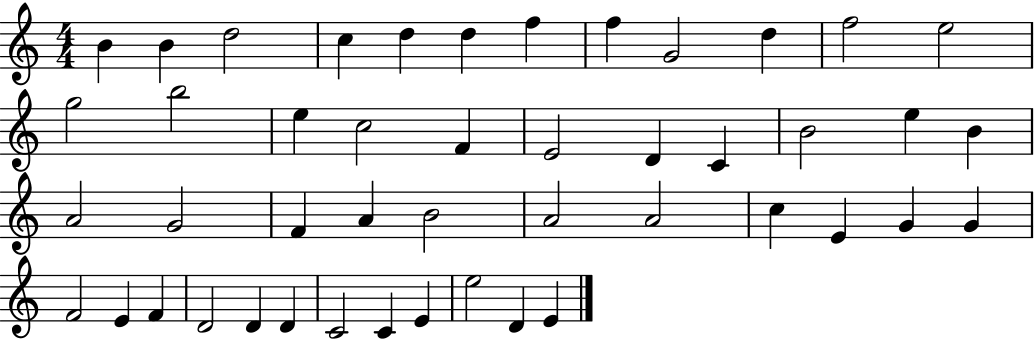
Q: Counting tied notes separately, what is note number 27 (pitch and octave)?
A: A4